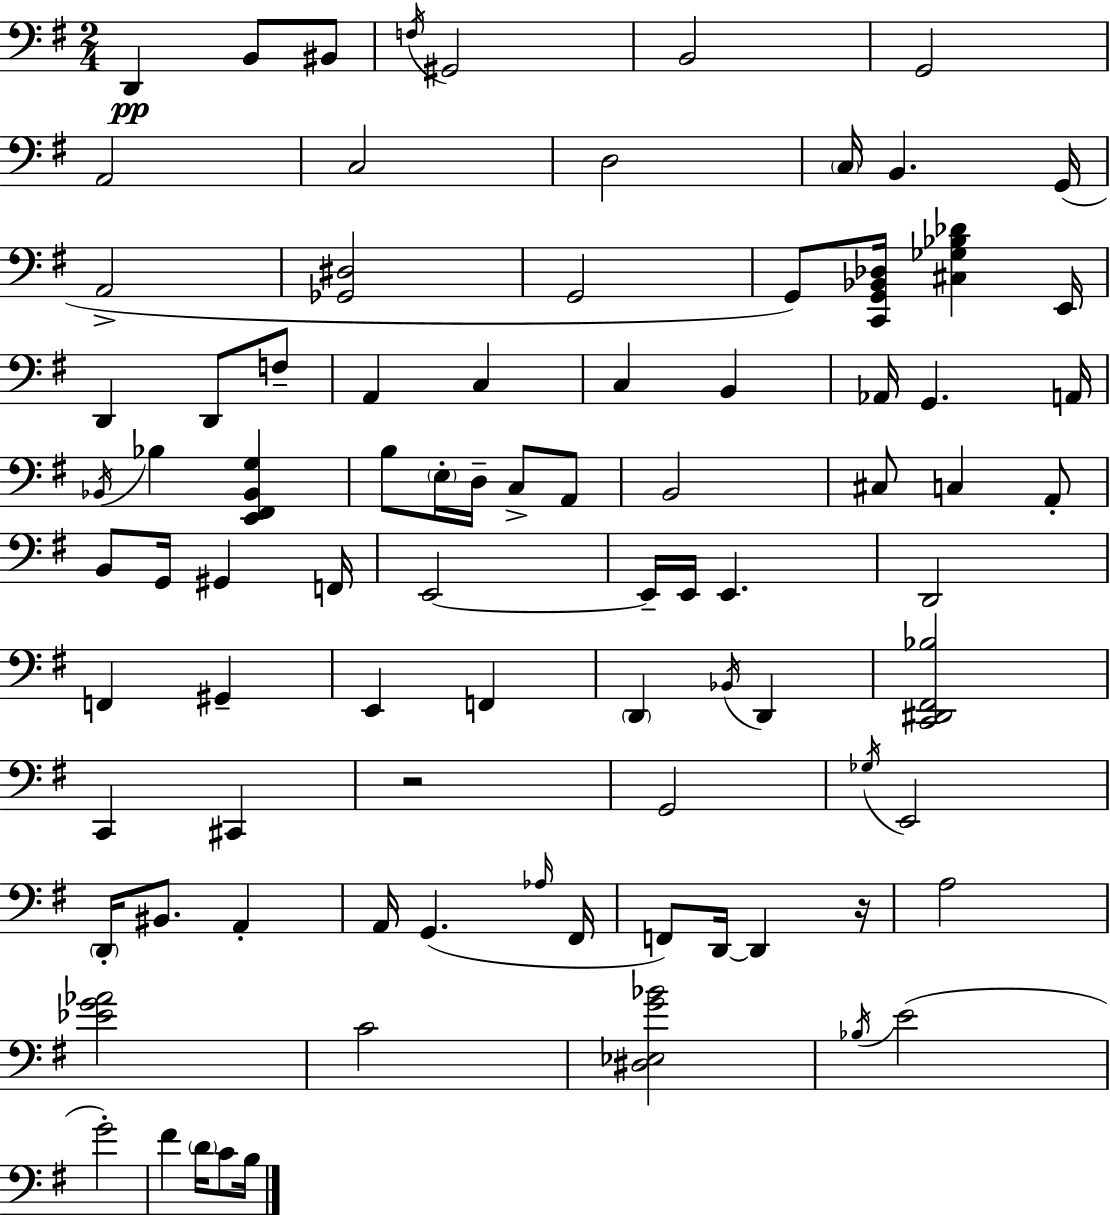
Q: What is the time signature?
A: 2/4